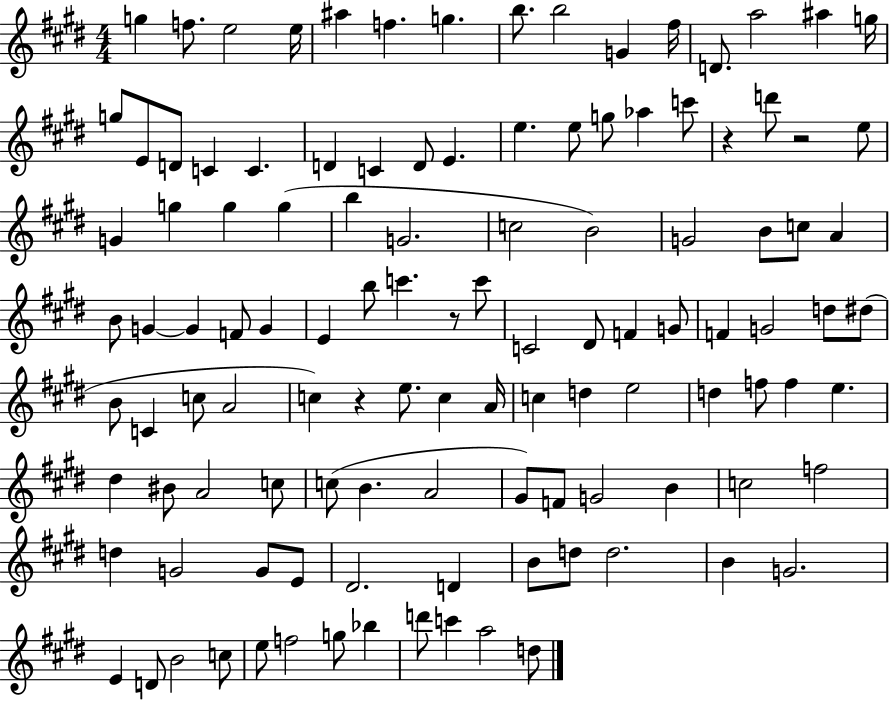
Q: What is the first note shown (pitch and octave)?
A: G5